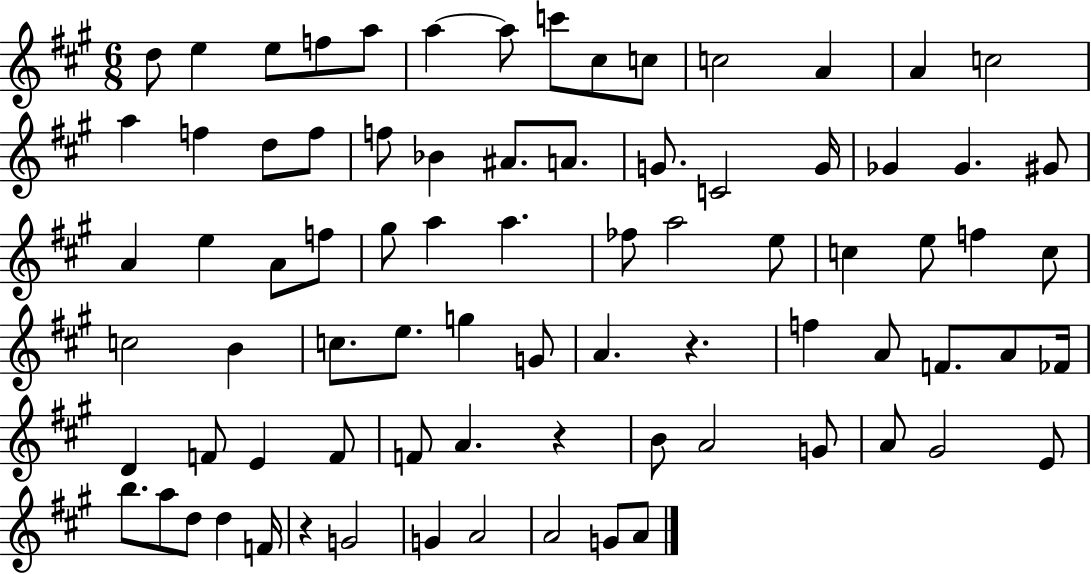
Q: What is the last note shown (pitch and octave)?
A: A4